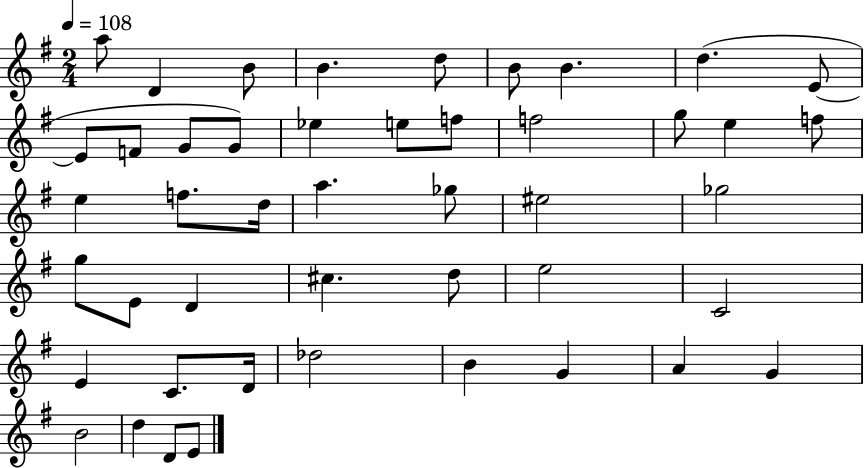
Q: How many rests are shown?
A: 0